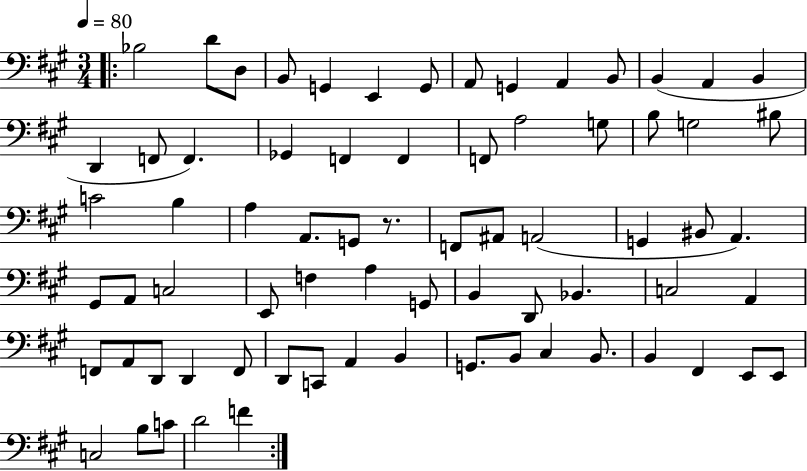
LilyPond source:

{
  \clef bass
  \numericTimeSignature
  \time 3/4
  \key a \major
  \tempo 4 = 80
  \repeat volta 2 { \bar ".|:" bes2 d'8 d8 | b,8 g,4 e,4 g,8 | a,8 g,4 a,4 b,8 | b,4( a,4 b,4 | \break d,4 f,8 f,4.) | ges,4 f,4 f,4 | f,8 a2 g8 | b8 g2 bis8 | \break c'2 b4 | a4 a,8. g,8 r8. | f,8 ais,8 a,2( | g,4 bis,8 a,4.) | \break gis,8 a,8 c2 | e,8 f4 a4 g,8 | b,4 d,8 bes,4. | c2 a,4 | \break f,8 a,8 d,8 d,4 f,8 | d,8 c,8 a,4 b,4 | g,8. b,8 cis4 b,8. | b,4 fis,4 e,8 e,8 | \break c2 b8 c'8 | d'2 f'4 | }
}